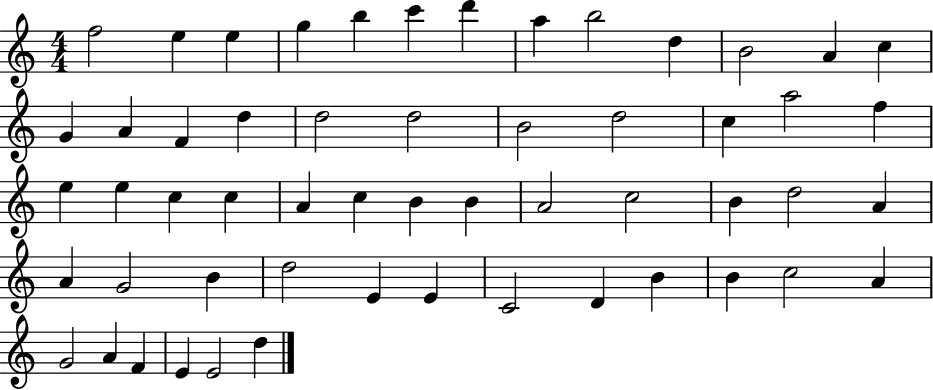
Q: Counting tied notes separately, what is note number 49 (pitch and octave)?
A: A4